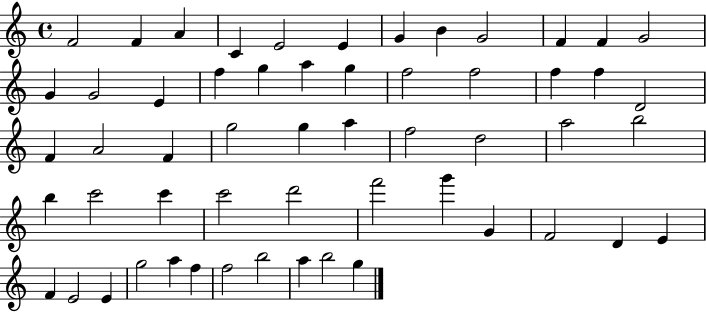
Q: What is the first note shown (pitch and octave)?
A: F4